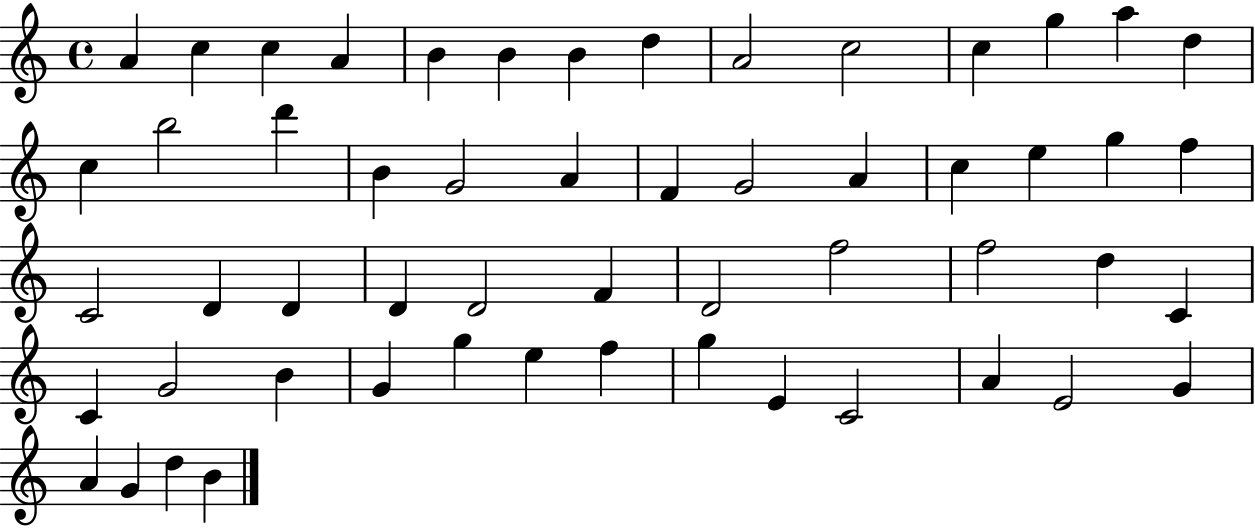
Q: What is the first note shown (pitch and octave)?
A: A4